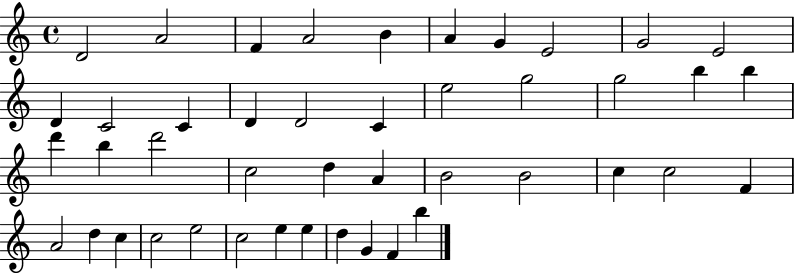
D4/h A4/h F4/q A4/h B4/q A4/q G4/q E4/h G4/h E4/h D4/q C4/h C4/q D4/q D4/h C4/q E5/h G5/h G5/h B5/q B5/q D6/q B5/q D6/h C5/h D5/q A4/q B4/h B4/h C5/q C5/h F4/q A4/h D5/q C5/q C5/h E5/h C5/h E5/q E5/q D5/q G4/q F4/q B5/q